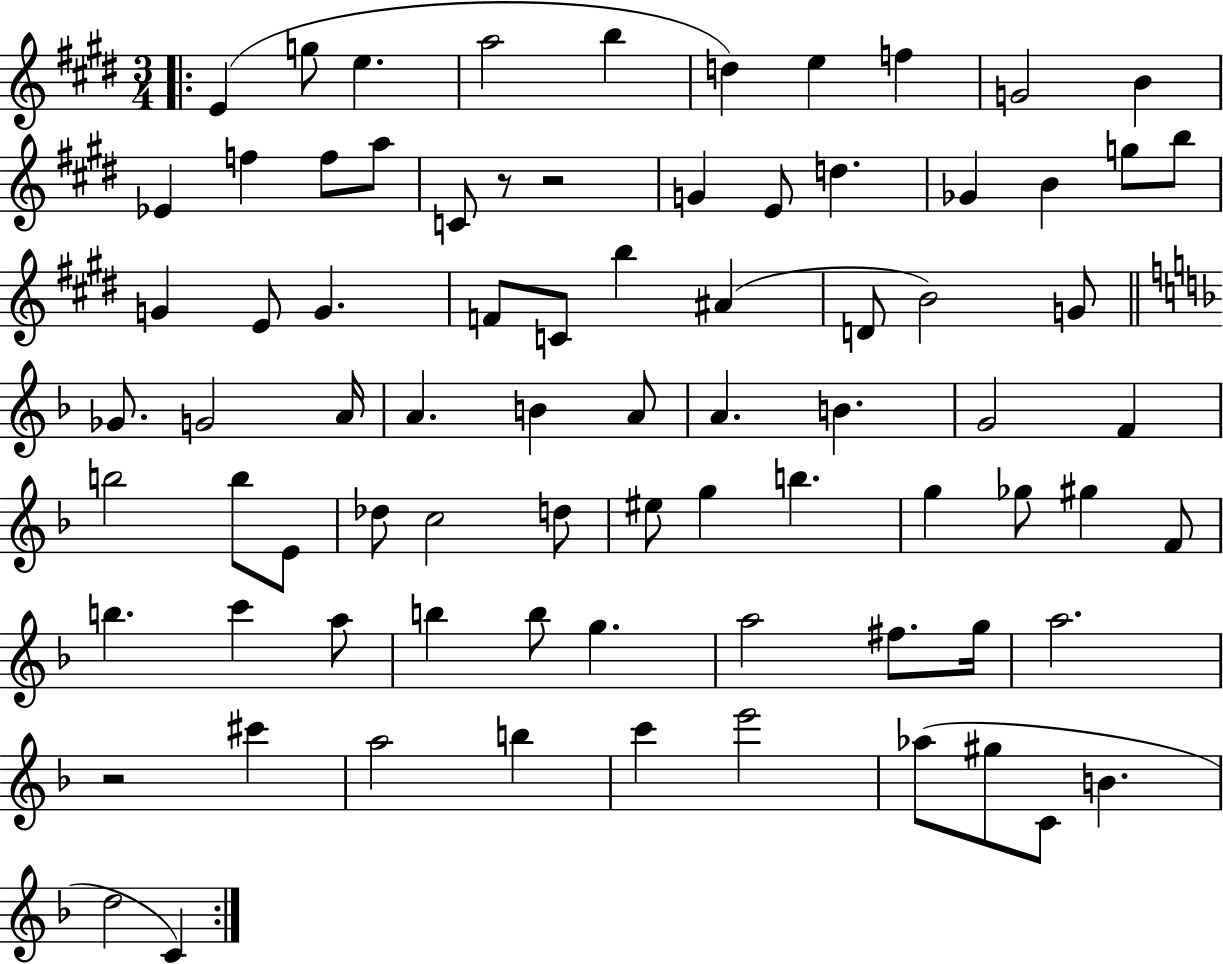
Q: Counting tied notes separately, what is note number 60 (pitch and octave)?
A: B5